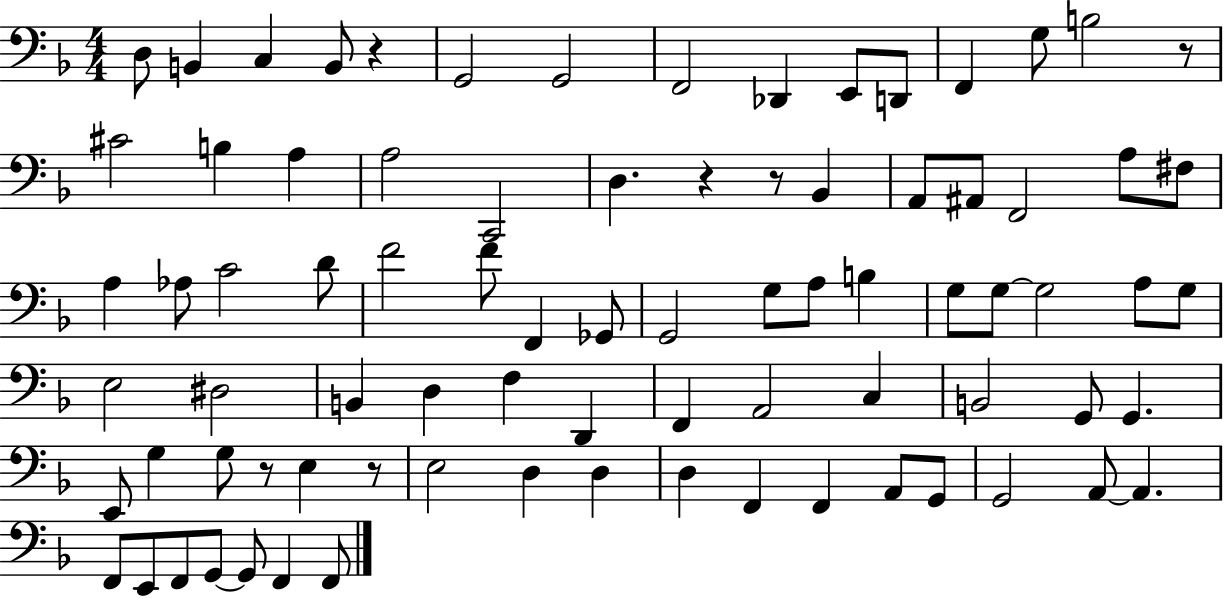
X:1
T:
M:4/4
L:1/8
K:F clef=bass
D, =B,,2 C,2 =B,, z2 | G,,4 G,,4 | F,,4 _D,,2 E,, =D,, | F,,2 G, =B,4 z |
^C4 =B,2 A,2 | A,4 C,,4 | D,3 z2 z B,,2 | A,, ^A,, F,,4 =A, ^F, |
A,2 _A, C4 D | F4 F F,,2 _G,, | G,,4 G, A, =B,2 | G, G,- G,4 A, G, |
E,4 ^D,4 | =B,,2 D,2 F,2 D,,2 | F,,2 A,,4 C,2 | =B,,4 G,, G,,3 |
E,, G,2 G, z E,2 z | E,4 D,2 D,2 | D,2 F,,2 F,,2 A,, G,, | G,,4 A,,- A,,3 |
F,, E,, F,, G,,- G,, F,,2 F,, |]